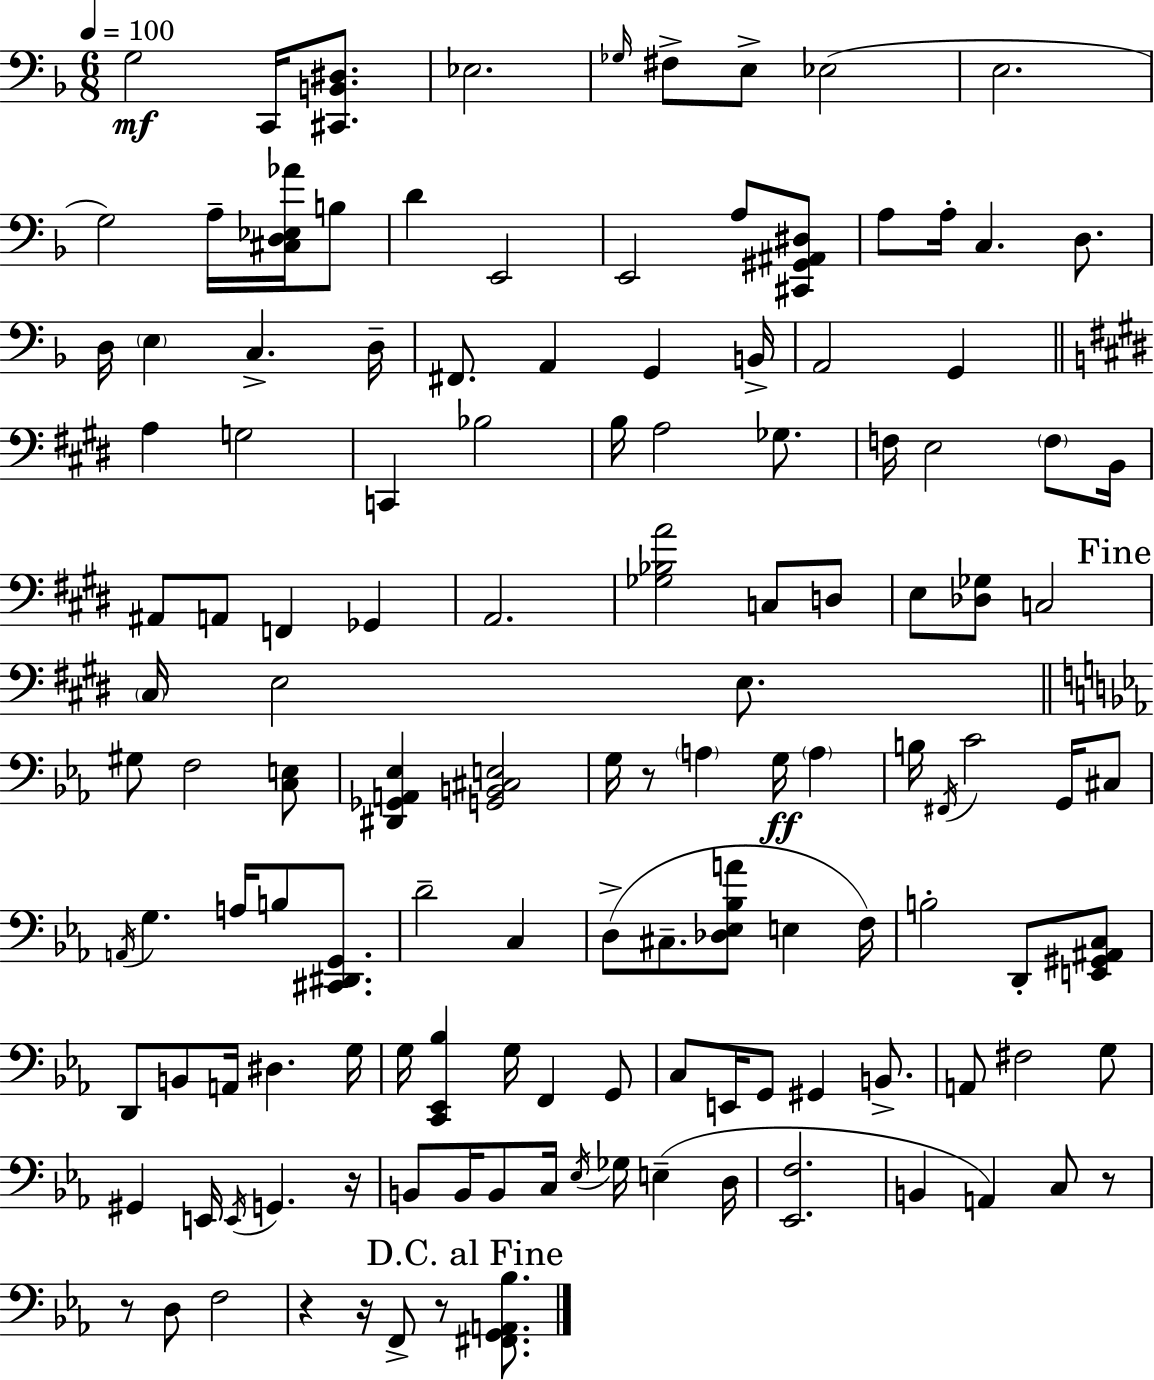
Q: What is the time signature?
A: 6/8